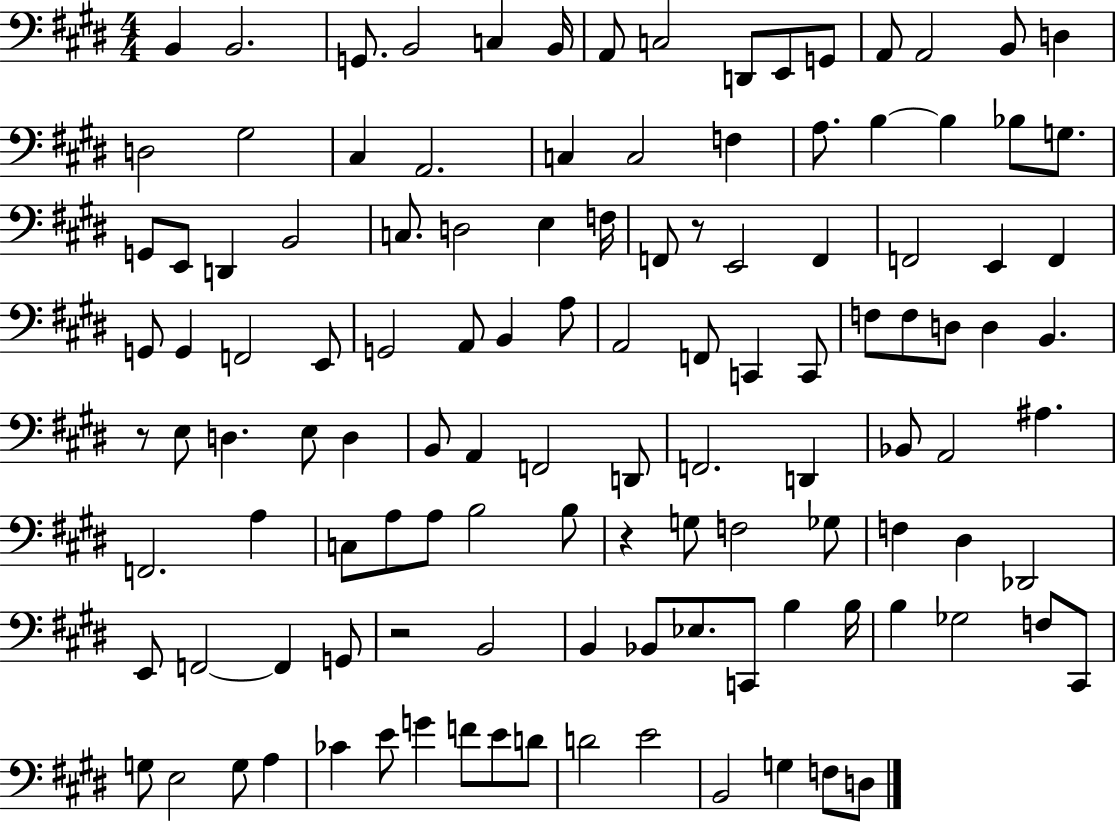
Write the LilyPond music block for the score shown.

{
  \clef bass
  \numericTimeSignature
  \time 4/4
  \key e \major
  b,4 b,2. | g,8. b,2 c4 b,16 | a,8 c2 d,8 e,8 g,8 | a,8 a,2 b,8 d4 | \break d2 gis2 | cis4 a,2. | c4 c2 f4 | a8. b4~ b4 bes8 g8. | \break g,8 e,8 d,4 b,2 | c8. d2 e4 f16 | f,8 r8 e,2 f,4 | f,2 e,4 f,4 | \break g,8 g,4 f,2 e,8 | g,2 a,8 b,4 a8 | a,2 f,8 c,4 c,8 | f8 f8 d8 d4 b,4. | \break r8 e8 d4. e8 d4 | b,8 a,4 f,2 d,8 | f,2. d,4 | bes,8 a,2 ais4. | \break f,2. a4 | c8 a8 a8 b2 b8 | r4 g8 f2 ges8 | f4 dis4 des,2 | \break e,8 f,2~ f,4 g,8 | r2 b,2 | b,4 bes,8 ees8. c,8 b4 b16 | b4 ges2 f8 cis,8 | \break g8 e2 g8 a4 | ces'4 e'8 g'4 f'8 e'8 d'8 | d'2 e'2 | b,2 g4 f8 d8 | \break \bar "|."
}